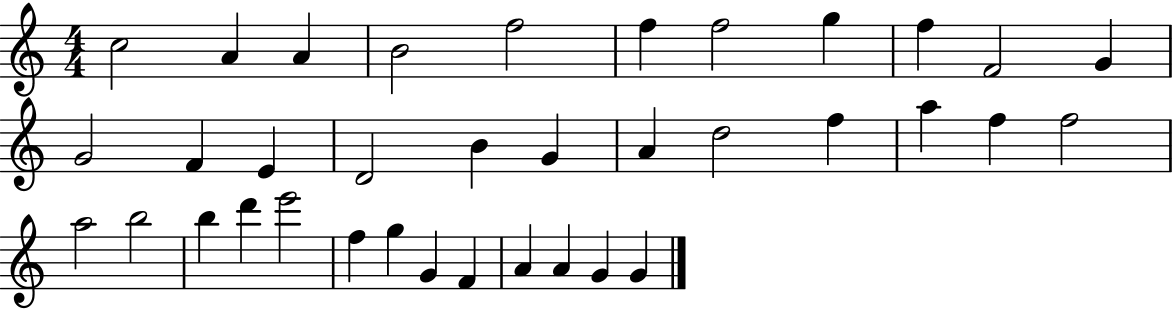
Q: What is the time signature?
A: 4/4